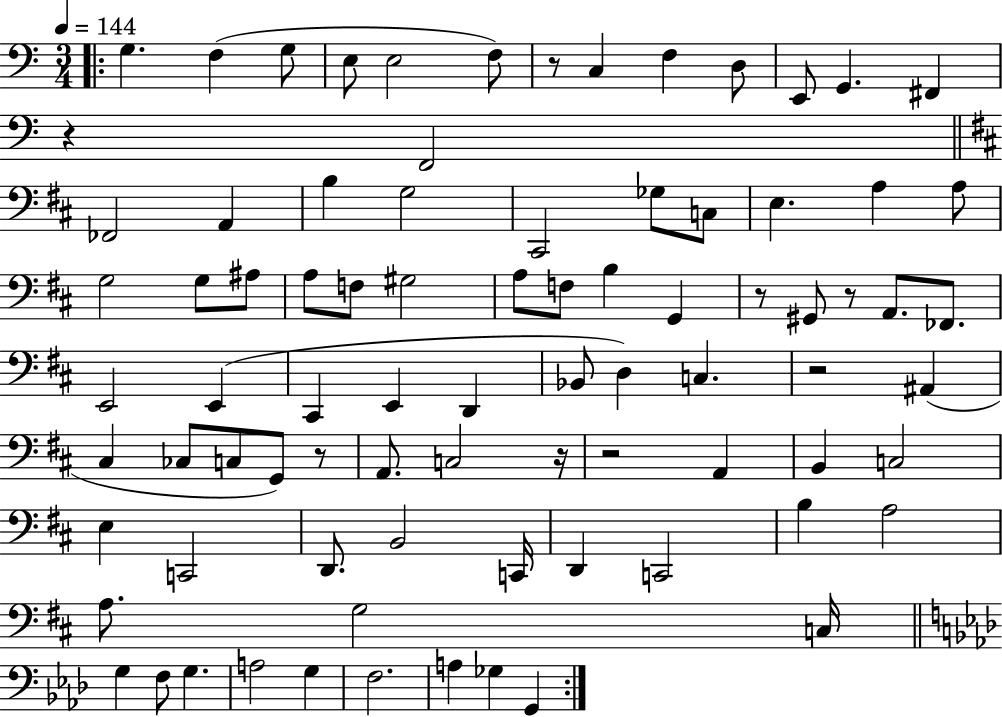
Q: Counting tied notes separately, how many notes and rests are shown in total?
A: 83